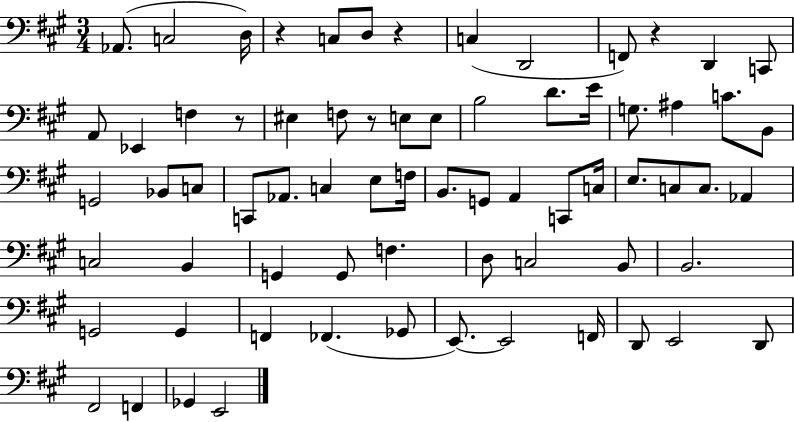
X:1
T:
M:3/4
L:1/8
K:A clef=bass
(_A,,3/2 =C,4 D,/2) | z2 =C, D, z2 | (=C,2 D,,4 | =F,,) z2 D,,2 =C,, |
A,, _E,,2 =F,2 z | ^E,2 =F, z =E, =E, | B,4 D3/2 E/2 | =G,3/2 ^A,2 =C3/2 B,, |
=G,,4 _B,, =C, | =C,, _A,,3/2 =C,2 E, =F,/2 | B,,3/2 =G,, A,,2 =C,, =C,/2 | E,3/2 =C, =C,3/2 _A,,2 |
=C,4 B,,2 | =G,,2 =G,, =F,3 | D, =C,4 B,, | B,,6 |
=G,,4 =G,,2 | =F,,2 (_F,,3 _G,, | E,,3/2-) E,,4 =F,,/2 | D,, E,,4 D,, |
F,,4 =F,,2 | _G,,2 E,,4 |]